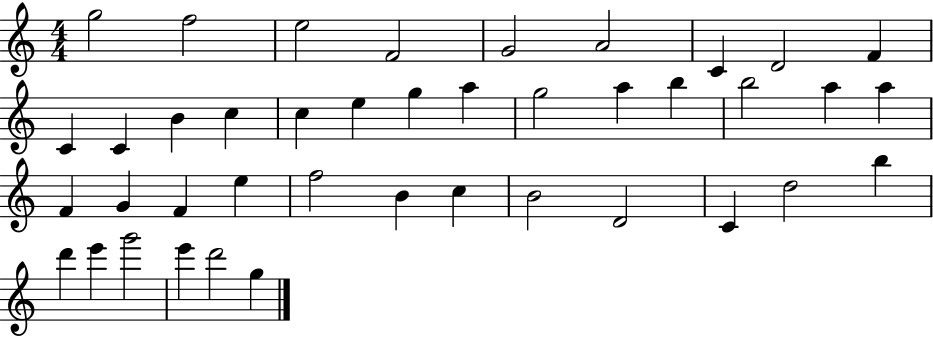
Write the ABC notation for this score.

X:1
T:
M:4/4
L:1/8
K:C
g4 f4 | e4 F4 | G4 A4 | C2 D4 F2 |
C2 C2 B2 c2 | c2 e2 g2 a2 | g4 a2 b2 | b4 a2 a2 |
F2 G2 F2 e2 | f4 B2 c2 | B4 D4 | C2 d4 b2 |
d'2 e'2 g'4 | e'2 d'4 g2 |]